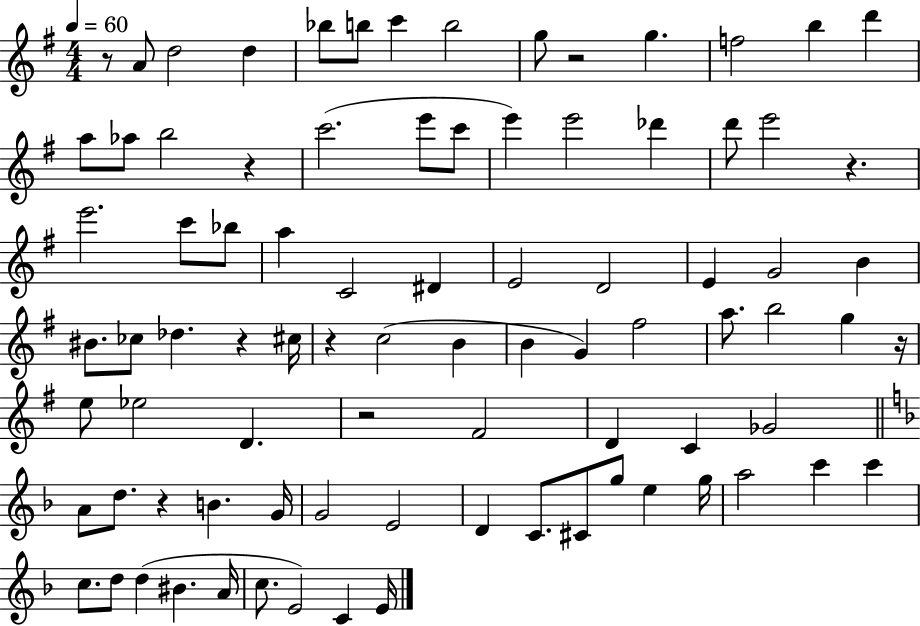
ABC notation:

X:1
T:
M:4/4
L:1/8
Q:1/4=60
K:G
z A d4 d2 | _b =b c'2 =b4 | g z4 g3 | =f4 b2 d'2 |
a _a b4 z2 | (c'6 e' c' | e'2) e'4 _d'2 | d' e'4 z3 |
e'6 c' _b | a2 C4 ^D2 | E4 D4 | E2 G4 B2 |
^B3/2 _c _d3 z2 ^c/2 | z2 (c4 B2 | B2 G2) f4 | a3/2 b4 g2 z/2 |
e _e4 D3 | z4 F4 | D2 C2 _G4 ||
K:Dm
A d3/2 z2 =B3 G/2 | G4 E4 | D2 C3/2 ^C g e2 g/2 | a4 c'2 c'2 |
c3/2 d (d2 ^B3 A/2 | c3/2 E4) C2 E/2 |]